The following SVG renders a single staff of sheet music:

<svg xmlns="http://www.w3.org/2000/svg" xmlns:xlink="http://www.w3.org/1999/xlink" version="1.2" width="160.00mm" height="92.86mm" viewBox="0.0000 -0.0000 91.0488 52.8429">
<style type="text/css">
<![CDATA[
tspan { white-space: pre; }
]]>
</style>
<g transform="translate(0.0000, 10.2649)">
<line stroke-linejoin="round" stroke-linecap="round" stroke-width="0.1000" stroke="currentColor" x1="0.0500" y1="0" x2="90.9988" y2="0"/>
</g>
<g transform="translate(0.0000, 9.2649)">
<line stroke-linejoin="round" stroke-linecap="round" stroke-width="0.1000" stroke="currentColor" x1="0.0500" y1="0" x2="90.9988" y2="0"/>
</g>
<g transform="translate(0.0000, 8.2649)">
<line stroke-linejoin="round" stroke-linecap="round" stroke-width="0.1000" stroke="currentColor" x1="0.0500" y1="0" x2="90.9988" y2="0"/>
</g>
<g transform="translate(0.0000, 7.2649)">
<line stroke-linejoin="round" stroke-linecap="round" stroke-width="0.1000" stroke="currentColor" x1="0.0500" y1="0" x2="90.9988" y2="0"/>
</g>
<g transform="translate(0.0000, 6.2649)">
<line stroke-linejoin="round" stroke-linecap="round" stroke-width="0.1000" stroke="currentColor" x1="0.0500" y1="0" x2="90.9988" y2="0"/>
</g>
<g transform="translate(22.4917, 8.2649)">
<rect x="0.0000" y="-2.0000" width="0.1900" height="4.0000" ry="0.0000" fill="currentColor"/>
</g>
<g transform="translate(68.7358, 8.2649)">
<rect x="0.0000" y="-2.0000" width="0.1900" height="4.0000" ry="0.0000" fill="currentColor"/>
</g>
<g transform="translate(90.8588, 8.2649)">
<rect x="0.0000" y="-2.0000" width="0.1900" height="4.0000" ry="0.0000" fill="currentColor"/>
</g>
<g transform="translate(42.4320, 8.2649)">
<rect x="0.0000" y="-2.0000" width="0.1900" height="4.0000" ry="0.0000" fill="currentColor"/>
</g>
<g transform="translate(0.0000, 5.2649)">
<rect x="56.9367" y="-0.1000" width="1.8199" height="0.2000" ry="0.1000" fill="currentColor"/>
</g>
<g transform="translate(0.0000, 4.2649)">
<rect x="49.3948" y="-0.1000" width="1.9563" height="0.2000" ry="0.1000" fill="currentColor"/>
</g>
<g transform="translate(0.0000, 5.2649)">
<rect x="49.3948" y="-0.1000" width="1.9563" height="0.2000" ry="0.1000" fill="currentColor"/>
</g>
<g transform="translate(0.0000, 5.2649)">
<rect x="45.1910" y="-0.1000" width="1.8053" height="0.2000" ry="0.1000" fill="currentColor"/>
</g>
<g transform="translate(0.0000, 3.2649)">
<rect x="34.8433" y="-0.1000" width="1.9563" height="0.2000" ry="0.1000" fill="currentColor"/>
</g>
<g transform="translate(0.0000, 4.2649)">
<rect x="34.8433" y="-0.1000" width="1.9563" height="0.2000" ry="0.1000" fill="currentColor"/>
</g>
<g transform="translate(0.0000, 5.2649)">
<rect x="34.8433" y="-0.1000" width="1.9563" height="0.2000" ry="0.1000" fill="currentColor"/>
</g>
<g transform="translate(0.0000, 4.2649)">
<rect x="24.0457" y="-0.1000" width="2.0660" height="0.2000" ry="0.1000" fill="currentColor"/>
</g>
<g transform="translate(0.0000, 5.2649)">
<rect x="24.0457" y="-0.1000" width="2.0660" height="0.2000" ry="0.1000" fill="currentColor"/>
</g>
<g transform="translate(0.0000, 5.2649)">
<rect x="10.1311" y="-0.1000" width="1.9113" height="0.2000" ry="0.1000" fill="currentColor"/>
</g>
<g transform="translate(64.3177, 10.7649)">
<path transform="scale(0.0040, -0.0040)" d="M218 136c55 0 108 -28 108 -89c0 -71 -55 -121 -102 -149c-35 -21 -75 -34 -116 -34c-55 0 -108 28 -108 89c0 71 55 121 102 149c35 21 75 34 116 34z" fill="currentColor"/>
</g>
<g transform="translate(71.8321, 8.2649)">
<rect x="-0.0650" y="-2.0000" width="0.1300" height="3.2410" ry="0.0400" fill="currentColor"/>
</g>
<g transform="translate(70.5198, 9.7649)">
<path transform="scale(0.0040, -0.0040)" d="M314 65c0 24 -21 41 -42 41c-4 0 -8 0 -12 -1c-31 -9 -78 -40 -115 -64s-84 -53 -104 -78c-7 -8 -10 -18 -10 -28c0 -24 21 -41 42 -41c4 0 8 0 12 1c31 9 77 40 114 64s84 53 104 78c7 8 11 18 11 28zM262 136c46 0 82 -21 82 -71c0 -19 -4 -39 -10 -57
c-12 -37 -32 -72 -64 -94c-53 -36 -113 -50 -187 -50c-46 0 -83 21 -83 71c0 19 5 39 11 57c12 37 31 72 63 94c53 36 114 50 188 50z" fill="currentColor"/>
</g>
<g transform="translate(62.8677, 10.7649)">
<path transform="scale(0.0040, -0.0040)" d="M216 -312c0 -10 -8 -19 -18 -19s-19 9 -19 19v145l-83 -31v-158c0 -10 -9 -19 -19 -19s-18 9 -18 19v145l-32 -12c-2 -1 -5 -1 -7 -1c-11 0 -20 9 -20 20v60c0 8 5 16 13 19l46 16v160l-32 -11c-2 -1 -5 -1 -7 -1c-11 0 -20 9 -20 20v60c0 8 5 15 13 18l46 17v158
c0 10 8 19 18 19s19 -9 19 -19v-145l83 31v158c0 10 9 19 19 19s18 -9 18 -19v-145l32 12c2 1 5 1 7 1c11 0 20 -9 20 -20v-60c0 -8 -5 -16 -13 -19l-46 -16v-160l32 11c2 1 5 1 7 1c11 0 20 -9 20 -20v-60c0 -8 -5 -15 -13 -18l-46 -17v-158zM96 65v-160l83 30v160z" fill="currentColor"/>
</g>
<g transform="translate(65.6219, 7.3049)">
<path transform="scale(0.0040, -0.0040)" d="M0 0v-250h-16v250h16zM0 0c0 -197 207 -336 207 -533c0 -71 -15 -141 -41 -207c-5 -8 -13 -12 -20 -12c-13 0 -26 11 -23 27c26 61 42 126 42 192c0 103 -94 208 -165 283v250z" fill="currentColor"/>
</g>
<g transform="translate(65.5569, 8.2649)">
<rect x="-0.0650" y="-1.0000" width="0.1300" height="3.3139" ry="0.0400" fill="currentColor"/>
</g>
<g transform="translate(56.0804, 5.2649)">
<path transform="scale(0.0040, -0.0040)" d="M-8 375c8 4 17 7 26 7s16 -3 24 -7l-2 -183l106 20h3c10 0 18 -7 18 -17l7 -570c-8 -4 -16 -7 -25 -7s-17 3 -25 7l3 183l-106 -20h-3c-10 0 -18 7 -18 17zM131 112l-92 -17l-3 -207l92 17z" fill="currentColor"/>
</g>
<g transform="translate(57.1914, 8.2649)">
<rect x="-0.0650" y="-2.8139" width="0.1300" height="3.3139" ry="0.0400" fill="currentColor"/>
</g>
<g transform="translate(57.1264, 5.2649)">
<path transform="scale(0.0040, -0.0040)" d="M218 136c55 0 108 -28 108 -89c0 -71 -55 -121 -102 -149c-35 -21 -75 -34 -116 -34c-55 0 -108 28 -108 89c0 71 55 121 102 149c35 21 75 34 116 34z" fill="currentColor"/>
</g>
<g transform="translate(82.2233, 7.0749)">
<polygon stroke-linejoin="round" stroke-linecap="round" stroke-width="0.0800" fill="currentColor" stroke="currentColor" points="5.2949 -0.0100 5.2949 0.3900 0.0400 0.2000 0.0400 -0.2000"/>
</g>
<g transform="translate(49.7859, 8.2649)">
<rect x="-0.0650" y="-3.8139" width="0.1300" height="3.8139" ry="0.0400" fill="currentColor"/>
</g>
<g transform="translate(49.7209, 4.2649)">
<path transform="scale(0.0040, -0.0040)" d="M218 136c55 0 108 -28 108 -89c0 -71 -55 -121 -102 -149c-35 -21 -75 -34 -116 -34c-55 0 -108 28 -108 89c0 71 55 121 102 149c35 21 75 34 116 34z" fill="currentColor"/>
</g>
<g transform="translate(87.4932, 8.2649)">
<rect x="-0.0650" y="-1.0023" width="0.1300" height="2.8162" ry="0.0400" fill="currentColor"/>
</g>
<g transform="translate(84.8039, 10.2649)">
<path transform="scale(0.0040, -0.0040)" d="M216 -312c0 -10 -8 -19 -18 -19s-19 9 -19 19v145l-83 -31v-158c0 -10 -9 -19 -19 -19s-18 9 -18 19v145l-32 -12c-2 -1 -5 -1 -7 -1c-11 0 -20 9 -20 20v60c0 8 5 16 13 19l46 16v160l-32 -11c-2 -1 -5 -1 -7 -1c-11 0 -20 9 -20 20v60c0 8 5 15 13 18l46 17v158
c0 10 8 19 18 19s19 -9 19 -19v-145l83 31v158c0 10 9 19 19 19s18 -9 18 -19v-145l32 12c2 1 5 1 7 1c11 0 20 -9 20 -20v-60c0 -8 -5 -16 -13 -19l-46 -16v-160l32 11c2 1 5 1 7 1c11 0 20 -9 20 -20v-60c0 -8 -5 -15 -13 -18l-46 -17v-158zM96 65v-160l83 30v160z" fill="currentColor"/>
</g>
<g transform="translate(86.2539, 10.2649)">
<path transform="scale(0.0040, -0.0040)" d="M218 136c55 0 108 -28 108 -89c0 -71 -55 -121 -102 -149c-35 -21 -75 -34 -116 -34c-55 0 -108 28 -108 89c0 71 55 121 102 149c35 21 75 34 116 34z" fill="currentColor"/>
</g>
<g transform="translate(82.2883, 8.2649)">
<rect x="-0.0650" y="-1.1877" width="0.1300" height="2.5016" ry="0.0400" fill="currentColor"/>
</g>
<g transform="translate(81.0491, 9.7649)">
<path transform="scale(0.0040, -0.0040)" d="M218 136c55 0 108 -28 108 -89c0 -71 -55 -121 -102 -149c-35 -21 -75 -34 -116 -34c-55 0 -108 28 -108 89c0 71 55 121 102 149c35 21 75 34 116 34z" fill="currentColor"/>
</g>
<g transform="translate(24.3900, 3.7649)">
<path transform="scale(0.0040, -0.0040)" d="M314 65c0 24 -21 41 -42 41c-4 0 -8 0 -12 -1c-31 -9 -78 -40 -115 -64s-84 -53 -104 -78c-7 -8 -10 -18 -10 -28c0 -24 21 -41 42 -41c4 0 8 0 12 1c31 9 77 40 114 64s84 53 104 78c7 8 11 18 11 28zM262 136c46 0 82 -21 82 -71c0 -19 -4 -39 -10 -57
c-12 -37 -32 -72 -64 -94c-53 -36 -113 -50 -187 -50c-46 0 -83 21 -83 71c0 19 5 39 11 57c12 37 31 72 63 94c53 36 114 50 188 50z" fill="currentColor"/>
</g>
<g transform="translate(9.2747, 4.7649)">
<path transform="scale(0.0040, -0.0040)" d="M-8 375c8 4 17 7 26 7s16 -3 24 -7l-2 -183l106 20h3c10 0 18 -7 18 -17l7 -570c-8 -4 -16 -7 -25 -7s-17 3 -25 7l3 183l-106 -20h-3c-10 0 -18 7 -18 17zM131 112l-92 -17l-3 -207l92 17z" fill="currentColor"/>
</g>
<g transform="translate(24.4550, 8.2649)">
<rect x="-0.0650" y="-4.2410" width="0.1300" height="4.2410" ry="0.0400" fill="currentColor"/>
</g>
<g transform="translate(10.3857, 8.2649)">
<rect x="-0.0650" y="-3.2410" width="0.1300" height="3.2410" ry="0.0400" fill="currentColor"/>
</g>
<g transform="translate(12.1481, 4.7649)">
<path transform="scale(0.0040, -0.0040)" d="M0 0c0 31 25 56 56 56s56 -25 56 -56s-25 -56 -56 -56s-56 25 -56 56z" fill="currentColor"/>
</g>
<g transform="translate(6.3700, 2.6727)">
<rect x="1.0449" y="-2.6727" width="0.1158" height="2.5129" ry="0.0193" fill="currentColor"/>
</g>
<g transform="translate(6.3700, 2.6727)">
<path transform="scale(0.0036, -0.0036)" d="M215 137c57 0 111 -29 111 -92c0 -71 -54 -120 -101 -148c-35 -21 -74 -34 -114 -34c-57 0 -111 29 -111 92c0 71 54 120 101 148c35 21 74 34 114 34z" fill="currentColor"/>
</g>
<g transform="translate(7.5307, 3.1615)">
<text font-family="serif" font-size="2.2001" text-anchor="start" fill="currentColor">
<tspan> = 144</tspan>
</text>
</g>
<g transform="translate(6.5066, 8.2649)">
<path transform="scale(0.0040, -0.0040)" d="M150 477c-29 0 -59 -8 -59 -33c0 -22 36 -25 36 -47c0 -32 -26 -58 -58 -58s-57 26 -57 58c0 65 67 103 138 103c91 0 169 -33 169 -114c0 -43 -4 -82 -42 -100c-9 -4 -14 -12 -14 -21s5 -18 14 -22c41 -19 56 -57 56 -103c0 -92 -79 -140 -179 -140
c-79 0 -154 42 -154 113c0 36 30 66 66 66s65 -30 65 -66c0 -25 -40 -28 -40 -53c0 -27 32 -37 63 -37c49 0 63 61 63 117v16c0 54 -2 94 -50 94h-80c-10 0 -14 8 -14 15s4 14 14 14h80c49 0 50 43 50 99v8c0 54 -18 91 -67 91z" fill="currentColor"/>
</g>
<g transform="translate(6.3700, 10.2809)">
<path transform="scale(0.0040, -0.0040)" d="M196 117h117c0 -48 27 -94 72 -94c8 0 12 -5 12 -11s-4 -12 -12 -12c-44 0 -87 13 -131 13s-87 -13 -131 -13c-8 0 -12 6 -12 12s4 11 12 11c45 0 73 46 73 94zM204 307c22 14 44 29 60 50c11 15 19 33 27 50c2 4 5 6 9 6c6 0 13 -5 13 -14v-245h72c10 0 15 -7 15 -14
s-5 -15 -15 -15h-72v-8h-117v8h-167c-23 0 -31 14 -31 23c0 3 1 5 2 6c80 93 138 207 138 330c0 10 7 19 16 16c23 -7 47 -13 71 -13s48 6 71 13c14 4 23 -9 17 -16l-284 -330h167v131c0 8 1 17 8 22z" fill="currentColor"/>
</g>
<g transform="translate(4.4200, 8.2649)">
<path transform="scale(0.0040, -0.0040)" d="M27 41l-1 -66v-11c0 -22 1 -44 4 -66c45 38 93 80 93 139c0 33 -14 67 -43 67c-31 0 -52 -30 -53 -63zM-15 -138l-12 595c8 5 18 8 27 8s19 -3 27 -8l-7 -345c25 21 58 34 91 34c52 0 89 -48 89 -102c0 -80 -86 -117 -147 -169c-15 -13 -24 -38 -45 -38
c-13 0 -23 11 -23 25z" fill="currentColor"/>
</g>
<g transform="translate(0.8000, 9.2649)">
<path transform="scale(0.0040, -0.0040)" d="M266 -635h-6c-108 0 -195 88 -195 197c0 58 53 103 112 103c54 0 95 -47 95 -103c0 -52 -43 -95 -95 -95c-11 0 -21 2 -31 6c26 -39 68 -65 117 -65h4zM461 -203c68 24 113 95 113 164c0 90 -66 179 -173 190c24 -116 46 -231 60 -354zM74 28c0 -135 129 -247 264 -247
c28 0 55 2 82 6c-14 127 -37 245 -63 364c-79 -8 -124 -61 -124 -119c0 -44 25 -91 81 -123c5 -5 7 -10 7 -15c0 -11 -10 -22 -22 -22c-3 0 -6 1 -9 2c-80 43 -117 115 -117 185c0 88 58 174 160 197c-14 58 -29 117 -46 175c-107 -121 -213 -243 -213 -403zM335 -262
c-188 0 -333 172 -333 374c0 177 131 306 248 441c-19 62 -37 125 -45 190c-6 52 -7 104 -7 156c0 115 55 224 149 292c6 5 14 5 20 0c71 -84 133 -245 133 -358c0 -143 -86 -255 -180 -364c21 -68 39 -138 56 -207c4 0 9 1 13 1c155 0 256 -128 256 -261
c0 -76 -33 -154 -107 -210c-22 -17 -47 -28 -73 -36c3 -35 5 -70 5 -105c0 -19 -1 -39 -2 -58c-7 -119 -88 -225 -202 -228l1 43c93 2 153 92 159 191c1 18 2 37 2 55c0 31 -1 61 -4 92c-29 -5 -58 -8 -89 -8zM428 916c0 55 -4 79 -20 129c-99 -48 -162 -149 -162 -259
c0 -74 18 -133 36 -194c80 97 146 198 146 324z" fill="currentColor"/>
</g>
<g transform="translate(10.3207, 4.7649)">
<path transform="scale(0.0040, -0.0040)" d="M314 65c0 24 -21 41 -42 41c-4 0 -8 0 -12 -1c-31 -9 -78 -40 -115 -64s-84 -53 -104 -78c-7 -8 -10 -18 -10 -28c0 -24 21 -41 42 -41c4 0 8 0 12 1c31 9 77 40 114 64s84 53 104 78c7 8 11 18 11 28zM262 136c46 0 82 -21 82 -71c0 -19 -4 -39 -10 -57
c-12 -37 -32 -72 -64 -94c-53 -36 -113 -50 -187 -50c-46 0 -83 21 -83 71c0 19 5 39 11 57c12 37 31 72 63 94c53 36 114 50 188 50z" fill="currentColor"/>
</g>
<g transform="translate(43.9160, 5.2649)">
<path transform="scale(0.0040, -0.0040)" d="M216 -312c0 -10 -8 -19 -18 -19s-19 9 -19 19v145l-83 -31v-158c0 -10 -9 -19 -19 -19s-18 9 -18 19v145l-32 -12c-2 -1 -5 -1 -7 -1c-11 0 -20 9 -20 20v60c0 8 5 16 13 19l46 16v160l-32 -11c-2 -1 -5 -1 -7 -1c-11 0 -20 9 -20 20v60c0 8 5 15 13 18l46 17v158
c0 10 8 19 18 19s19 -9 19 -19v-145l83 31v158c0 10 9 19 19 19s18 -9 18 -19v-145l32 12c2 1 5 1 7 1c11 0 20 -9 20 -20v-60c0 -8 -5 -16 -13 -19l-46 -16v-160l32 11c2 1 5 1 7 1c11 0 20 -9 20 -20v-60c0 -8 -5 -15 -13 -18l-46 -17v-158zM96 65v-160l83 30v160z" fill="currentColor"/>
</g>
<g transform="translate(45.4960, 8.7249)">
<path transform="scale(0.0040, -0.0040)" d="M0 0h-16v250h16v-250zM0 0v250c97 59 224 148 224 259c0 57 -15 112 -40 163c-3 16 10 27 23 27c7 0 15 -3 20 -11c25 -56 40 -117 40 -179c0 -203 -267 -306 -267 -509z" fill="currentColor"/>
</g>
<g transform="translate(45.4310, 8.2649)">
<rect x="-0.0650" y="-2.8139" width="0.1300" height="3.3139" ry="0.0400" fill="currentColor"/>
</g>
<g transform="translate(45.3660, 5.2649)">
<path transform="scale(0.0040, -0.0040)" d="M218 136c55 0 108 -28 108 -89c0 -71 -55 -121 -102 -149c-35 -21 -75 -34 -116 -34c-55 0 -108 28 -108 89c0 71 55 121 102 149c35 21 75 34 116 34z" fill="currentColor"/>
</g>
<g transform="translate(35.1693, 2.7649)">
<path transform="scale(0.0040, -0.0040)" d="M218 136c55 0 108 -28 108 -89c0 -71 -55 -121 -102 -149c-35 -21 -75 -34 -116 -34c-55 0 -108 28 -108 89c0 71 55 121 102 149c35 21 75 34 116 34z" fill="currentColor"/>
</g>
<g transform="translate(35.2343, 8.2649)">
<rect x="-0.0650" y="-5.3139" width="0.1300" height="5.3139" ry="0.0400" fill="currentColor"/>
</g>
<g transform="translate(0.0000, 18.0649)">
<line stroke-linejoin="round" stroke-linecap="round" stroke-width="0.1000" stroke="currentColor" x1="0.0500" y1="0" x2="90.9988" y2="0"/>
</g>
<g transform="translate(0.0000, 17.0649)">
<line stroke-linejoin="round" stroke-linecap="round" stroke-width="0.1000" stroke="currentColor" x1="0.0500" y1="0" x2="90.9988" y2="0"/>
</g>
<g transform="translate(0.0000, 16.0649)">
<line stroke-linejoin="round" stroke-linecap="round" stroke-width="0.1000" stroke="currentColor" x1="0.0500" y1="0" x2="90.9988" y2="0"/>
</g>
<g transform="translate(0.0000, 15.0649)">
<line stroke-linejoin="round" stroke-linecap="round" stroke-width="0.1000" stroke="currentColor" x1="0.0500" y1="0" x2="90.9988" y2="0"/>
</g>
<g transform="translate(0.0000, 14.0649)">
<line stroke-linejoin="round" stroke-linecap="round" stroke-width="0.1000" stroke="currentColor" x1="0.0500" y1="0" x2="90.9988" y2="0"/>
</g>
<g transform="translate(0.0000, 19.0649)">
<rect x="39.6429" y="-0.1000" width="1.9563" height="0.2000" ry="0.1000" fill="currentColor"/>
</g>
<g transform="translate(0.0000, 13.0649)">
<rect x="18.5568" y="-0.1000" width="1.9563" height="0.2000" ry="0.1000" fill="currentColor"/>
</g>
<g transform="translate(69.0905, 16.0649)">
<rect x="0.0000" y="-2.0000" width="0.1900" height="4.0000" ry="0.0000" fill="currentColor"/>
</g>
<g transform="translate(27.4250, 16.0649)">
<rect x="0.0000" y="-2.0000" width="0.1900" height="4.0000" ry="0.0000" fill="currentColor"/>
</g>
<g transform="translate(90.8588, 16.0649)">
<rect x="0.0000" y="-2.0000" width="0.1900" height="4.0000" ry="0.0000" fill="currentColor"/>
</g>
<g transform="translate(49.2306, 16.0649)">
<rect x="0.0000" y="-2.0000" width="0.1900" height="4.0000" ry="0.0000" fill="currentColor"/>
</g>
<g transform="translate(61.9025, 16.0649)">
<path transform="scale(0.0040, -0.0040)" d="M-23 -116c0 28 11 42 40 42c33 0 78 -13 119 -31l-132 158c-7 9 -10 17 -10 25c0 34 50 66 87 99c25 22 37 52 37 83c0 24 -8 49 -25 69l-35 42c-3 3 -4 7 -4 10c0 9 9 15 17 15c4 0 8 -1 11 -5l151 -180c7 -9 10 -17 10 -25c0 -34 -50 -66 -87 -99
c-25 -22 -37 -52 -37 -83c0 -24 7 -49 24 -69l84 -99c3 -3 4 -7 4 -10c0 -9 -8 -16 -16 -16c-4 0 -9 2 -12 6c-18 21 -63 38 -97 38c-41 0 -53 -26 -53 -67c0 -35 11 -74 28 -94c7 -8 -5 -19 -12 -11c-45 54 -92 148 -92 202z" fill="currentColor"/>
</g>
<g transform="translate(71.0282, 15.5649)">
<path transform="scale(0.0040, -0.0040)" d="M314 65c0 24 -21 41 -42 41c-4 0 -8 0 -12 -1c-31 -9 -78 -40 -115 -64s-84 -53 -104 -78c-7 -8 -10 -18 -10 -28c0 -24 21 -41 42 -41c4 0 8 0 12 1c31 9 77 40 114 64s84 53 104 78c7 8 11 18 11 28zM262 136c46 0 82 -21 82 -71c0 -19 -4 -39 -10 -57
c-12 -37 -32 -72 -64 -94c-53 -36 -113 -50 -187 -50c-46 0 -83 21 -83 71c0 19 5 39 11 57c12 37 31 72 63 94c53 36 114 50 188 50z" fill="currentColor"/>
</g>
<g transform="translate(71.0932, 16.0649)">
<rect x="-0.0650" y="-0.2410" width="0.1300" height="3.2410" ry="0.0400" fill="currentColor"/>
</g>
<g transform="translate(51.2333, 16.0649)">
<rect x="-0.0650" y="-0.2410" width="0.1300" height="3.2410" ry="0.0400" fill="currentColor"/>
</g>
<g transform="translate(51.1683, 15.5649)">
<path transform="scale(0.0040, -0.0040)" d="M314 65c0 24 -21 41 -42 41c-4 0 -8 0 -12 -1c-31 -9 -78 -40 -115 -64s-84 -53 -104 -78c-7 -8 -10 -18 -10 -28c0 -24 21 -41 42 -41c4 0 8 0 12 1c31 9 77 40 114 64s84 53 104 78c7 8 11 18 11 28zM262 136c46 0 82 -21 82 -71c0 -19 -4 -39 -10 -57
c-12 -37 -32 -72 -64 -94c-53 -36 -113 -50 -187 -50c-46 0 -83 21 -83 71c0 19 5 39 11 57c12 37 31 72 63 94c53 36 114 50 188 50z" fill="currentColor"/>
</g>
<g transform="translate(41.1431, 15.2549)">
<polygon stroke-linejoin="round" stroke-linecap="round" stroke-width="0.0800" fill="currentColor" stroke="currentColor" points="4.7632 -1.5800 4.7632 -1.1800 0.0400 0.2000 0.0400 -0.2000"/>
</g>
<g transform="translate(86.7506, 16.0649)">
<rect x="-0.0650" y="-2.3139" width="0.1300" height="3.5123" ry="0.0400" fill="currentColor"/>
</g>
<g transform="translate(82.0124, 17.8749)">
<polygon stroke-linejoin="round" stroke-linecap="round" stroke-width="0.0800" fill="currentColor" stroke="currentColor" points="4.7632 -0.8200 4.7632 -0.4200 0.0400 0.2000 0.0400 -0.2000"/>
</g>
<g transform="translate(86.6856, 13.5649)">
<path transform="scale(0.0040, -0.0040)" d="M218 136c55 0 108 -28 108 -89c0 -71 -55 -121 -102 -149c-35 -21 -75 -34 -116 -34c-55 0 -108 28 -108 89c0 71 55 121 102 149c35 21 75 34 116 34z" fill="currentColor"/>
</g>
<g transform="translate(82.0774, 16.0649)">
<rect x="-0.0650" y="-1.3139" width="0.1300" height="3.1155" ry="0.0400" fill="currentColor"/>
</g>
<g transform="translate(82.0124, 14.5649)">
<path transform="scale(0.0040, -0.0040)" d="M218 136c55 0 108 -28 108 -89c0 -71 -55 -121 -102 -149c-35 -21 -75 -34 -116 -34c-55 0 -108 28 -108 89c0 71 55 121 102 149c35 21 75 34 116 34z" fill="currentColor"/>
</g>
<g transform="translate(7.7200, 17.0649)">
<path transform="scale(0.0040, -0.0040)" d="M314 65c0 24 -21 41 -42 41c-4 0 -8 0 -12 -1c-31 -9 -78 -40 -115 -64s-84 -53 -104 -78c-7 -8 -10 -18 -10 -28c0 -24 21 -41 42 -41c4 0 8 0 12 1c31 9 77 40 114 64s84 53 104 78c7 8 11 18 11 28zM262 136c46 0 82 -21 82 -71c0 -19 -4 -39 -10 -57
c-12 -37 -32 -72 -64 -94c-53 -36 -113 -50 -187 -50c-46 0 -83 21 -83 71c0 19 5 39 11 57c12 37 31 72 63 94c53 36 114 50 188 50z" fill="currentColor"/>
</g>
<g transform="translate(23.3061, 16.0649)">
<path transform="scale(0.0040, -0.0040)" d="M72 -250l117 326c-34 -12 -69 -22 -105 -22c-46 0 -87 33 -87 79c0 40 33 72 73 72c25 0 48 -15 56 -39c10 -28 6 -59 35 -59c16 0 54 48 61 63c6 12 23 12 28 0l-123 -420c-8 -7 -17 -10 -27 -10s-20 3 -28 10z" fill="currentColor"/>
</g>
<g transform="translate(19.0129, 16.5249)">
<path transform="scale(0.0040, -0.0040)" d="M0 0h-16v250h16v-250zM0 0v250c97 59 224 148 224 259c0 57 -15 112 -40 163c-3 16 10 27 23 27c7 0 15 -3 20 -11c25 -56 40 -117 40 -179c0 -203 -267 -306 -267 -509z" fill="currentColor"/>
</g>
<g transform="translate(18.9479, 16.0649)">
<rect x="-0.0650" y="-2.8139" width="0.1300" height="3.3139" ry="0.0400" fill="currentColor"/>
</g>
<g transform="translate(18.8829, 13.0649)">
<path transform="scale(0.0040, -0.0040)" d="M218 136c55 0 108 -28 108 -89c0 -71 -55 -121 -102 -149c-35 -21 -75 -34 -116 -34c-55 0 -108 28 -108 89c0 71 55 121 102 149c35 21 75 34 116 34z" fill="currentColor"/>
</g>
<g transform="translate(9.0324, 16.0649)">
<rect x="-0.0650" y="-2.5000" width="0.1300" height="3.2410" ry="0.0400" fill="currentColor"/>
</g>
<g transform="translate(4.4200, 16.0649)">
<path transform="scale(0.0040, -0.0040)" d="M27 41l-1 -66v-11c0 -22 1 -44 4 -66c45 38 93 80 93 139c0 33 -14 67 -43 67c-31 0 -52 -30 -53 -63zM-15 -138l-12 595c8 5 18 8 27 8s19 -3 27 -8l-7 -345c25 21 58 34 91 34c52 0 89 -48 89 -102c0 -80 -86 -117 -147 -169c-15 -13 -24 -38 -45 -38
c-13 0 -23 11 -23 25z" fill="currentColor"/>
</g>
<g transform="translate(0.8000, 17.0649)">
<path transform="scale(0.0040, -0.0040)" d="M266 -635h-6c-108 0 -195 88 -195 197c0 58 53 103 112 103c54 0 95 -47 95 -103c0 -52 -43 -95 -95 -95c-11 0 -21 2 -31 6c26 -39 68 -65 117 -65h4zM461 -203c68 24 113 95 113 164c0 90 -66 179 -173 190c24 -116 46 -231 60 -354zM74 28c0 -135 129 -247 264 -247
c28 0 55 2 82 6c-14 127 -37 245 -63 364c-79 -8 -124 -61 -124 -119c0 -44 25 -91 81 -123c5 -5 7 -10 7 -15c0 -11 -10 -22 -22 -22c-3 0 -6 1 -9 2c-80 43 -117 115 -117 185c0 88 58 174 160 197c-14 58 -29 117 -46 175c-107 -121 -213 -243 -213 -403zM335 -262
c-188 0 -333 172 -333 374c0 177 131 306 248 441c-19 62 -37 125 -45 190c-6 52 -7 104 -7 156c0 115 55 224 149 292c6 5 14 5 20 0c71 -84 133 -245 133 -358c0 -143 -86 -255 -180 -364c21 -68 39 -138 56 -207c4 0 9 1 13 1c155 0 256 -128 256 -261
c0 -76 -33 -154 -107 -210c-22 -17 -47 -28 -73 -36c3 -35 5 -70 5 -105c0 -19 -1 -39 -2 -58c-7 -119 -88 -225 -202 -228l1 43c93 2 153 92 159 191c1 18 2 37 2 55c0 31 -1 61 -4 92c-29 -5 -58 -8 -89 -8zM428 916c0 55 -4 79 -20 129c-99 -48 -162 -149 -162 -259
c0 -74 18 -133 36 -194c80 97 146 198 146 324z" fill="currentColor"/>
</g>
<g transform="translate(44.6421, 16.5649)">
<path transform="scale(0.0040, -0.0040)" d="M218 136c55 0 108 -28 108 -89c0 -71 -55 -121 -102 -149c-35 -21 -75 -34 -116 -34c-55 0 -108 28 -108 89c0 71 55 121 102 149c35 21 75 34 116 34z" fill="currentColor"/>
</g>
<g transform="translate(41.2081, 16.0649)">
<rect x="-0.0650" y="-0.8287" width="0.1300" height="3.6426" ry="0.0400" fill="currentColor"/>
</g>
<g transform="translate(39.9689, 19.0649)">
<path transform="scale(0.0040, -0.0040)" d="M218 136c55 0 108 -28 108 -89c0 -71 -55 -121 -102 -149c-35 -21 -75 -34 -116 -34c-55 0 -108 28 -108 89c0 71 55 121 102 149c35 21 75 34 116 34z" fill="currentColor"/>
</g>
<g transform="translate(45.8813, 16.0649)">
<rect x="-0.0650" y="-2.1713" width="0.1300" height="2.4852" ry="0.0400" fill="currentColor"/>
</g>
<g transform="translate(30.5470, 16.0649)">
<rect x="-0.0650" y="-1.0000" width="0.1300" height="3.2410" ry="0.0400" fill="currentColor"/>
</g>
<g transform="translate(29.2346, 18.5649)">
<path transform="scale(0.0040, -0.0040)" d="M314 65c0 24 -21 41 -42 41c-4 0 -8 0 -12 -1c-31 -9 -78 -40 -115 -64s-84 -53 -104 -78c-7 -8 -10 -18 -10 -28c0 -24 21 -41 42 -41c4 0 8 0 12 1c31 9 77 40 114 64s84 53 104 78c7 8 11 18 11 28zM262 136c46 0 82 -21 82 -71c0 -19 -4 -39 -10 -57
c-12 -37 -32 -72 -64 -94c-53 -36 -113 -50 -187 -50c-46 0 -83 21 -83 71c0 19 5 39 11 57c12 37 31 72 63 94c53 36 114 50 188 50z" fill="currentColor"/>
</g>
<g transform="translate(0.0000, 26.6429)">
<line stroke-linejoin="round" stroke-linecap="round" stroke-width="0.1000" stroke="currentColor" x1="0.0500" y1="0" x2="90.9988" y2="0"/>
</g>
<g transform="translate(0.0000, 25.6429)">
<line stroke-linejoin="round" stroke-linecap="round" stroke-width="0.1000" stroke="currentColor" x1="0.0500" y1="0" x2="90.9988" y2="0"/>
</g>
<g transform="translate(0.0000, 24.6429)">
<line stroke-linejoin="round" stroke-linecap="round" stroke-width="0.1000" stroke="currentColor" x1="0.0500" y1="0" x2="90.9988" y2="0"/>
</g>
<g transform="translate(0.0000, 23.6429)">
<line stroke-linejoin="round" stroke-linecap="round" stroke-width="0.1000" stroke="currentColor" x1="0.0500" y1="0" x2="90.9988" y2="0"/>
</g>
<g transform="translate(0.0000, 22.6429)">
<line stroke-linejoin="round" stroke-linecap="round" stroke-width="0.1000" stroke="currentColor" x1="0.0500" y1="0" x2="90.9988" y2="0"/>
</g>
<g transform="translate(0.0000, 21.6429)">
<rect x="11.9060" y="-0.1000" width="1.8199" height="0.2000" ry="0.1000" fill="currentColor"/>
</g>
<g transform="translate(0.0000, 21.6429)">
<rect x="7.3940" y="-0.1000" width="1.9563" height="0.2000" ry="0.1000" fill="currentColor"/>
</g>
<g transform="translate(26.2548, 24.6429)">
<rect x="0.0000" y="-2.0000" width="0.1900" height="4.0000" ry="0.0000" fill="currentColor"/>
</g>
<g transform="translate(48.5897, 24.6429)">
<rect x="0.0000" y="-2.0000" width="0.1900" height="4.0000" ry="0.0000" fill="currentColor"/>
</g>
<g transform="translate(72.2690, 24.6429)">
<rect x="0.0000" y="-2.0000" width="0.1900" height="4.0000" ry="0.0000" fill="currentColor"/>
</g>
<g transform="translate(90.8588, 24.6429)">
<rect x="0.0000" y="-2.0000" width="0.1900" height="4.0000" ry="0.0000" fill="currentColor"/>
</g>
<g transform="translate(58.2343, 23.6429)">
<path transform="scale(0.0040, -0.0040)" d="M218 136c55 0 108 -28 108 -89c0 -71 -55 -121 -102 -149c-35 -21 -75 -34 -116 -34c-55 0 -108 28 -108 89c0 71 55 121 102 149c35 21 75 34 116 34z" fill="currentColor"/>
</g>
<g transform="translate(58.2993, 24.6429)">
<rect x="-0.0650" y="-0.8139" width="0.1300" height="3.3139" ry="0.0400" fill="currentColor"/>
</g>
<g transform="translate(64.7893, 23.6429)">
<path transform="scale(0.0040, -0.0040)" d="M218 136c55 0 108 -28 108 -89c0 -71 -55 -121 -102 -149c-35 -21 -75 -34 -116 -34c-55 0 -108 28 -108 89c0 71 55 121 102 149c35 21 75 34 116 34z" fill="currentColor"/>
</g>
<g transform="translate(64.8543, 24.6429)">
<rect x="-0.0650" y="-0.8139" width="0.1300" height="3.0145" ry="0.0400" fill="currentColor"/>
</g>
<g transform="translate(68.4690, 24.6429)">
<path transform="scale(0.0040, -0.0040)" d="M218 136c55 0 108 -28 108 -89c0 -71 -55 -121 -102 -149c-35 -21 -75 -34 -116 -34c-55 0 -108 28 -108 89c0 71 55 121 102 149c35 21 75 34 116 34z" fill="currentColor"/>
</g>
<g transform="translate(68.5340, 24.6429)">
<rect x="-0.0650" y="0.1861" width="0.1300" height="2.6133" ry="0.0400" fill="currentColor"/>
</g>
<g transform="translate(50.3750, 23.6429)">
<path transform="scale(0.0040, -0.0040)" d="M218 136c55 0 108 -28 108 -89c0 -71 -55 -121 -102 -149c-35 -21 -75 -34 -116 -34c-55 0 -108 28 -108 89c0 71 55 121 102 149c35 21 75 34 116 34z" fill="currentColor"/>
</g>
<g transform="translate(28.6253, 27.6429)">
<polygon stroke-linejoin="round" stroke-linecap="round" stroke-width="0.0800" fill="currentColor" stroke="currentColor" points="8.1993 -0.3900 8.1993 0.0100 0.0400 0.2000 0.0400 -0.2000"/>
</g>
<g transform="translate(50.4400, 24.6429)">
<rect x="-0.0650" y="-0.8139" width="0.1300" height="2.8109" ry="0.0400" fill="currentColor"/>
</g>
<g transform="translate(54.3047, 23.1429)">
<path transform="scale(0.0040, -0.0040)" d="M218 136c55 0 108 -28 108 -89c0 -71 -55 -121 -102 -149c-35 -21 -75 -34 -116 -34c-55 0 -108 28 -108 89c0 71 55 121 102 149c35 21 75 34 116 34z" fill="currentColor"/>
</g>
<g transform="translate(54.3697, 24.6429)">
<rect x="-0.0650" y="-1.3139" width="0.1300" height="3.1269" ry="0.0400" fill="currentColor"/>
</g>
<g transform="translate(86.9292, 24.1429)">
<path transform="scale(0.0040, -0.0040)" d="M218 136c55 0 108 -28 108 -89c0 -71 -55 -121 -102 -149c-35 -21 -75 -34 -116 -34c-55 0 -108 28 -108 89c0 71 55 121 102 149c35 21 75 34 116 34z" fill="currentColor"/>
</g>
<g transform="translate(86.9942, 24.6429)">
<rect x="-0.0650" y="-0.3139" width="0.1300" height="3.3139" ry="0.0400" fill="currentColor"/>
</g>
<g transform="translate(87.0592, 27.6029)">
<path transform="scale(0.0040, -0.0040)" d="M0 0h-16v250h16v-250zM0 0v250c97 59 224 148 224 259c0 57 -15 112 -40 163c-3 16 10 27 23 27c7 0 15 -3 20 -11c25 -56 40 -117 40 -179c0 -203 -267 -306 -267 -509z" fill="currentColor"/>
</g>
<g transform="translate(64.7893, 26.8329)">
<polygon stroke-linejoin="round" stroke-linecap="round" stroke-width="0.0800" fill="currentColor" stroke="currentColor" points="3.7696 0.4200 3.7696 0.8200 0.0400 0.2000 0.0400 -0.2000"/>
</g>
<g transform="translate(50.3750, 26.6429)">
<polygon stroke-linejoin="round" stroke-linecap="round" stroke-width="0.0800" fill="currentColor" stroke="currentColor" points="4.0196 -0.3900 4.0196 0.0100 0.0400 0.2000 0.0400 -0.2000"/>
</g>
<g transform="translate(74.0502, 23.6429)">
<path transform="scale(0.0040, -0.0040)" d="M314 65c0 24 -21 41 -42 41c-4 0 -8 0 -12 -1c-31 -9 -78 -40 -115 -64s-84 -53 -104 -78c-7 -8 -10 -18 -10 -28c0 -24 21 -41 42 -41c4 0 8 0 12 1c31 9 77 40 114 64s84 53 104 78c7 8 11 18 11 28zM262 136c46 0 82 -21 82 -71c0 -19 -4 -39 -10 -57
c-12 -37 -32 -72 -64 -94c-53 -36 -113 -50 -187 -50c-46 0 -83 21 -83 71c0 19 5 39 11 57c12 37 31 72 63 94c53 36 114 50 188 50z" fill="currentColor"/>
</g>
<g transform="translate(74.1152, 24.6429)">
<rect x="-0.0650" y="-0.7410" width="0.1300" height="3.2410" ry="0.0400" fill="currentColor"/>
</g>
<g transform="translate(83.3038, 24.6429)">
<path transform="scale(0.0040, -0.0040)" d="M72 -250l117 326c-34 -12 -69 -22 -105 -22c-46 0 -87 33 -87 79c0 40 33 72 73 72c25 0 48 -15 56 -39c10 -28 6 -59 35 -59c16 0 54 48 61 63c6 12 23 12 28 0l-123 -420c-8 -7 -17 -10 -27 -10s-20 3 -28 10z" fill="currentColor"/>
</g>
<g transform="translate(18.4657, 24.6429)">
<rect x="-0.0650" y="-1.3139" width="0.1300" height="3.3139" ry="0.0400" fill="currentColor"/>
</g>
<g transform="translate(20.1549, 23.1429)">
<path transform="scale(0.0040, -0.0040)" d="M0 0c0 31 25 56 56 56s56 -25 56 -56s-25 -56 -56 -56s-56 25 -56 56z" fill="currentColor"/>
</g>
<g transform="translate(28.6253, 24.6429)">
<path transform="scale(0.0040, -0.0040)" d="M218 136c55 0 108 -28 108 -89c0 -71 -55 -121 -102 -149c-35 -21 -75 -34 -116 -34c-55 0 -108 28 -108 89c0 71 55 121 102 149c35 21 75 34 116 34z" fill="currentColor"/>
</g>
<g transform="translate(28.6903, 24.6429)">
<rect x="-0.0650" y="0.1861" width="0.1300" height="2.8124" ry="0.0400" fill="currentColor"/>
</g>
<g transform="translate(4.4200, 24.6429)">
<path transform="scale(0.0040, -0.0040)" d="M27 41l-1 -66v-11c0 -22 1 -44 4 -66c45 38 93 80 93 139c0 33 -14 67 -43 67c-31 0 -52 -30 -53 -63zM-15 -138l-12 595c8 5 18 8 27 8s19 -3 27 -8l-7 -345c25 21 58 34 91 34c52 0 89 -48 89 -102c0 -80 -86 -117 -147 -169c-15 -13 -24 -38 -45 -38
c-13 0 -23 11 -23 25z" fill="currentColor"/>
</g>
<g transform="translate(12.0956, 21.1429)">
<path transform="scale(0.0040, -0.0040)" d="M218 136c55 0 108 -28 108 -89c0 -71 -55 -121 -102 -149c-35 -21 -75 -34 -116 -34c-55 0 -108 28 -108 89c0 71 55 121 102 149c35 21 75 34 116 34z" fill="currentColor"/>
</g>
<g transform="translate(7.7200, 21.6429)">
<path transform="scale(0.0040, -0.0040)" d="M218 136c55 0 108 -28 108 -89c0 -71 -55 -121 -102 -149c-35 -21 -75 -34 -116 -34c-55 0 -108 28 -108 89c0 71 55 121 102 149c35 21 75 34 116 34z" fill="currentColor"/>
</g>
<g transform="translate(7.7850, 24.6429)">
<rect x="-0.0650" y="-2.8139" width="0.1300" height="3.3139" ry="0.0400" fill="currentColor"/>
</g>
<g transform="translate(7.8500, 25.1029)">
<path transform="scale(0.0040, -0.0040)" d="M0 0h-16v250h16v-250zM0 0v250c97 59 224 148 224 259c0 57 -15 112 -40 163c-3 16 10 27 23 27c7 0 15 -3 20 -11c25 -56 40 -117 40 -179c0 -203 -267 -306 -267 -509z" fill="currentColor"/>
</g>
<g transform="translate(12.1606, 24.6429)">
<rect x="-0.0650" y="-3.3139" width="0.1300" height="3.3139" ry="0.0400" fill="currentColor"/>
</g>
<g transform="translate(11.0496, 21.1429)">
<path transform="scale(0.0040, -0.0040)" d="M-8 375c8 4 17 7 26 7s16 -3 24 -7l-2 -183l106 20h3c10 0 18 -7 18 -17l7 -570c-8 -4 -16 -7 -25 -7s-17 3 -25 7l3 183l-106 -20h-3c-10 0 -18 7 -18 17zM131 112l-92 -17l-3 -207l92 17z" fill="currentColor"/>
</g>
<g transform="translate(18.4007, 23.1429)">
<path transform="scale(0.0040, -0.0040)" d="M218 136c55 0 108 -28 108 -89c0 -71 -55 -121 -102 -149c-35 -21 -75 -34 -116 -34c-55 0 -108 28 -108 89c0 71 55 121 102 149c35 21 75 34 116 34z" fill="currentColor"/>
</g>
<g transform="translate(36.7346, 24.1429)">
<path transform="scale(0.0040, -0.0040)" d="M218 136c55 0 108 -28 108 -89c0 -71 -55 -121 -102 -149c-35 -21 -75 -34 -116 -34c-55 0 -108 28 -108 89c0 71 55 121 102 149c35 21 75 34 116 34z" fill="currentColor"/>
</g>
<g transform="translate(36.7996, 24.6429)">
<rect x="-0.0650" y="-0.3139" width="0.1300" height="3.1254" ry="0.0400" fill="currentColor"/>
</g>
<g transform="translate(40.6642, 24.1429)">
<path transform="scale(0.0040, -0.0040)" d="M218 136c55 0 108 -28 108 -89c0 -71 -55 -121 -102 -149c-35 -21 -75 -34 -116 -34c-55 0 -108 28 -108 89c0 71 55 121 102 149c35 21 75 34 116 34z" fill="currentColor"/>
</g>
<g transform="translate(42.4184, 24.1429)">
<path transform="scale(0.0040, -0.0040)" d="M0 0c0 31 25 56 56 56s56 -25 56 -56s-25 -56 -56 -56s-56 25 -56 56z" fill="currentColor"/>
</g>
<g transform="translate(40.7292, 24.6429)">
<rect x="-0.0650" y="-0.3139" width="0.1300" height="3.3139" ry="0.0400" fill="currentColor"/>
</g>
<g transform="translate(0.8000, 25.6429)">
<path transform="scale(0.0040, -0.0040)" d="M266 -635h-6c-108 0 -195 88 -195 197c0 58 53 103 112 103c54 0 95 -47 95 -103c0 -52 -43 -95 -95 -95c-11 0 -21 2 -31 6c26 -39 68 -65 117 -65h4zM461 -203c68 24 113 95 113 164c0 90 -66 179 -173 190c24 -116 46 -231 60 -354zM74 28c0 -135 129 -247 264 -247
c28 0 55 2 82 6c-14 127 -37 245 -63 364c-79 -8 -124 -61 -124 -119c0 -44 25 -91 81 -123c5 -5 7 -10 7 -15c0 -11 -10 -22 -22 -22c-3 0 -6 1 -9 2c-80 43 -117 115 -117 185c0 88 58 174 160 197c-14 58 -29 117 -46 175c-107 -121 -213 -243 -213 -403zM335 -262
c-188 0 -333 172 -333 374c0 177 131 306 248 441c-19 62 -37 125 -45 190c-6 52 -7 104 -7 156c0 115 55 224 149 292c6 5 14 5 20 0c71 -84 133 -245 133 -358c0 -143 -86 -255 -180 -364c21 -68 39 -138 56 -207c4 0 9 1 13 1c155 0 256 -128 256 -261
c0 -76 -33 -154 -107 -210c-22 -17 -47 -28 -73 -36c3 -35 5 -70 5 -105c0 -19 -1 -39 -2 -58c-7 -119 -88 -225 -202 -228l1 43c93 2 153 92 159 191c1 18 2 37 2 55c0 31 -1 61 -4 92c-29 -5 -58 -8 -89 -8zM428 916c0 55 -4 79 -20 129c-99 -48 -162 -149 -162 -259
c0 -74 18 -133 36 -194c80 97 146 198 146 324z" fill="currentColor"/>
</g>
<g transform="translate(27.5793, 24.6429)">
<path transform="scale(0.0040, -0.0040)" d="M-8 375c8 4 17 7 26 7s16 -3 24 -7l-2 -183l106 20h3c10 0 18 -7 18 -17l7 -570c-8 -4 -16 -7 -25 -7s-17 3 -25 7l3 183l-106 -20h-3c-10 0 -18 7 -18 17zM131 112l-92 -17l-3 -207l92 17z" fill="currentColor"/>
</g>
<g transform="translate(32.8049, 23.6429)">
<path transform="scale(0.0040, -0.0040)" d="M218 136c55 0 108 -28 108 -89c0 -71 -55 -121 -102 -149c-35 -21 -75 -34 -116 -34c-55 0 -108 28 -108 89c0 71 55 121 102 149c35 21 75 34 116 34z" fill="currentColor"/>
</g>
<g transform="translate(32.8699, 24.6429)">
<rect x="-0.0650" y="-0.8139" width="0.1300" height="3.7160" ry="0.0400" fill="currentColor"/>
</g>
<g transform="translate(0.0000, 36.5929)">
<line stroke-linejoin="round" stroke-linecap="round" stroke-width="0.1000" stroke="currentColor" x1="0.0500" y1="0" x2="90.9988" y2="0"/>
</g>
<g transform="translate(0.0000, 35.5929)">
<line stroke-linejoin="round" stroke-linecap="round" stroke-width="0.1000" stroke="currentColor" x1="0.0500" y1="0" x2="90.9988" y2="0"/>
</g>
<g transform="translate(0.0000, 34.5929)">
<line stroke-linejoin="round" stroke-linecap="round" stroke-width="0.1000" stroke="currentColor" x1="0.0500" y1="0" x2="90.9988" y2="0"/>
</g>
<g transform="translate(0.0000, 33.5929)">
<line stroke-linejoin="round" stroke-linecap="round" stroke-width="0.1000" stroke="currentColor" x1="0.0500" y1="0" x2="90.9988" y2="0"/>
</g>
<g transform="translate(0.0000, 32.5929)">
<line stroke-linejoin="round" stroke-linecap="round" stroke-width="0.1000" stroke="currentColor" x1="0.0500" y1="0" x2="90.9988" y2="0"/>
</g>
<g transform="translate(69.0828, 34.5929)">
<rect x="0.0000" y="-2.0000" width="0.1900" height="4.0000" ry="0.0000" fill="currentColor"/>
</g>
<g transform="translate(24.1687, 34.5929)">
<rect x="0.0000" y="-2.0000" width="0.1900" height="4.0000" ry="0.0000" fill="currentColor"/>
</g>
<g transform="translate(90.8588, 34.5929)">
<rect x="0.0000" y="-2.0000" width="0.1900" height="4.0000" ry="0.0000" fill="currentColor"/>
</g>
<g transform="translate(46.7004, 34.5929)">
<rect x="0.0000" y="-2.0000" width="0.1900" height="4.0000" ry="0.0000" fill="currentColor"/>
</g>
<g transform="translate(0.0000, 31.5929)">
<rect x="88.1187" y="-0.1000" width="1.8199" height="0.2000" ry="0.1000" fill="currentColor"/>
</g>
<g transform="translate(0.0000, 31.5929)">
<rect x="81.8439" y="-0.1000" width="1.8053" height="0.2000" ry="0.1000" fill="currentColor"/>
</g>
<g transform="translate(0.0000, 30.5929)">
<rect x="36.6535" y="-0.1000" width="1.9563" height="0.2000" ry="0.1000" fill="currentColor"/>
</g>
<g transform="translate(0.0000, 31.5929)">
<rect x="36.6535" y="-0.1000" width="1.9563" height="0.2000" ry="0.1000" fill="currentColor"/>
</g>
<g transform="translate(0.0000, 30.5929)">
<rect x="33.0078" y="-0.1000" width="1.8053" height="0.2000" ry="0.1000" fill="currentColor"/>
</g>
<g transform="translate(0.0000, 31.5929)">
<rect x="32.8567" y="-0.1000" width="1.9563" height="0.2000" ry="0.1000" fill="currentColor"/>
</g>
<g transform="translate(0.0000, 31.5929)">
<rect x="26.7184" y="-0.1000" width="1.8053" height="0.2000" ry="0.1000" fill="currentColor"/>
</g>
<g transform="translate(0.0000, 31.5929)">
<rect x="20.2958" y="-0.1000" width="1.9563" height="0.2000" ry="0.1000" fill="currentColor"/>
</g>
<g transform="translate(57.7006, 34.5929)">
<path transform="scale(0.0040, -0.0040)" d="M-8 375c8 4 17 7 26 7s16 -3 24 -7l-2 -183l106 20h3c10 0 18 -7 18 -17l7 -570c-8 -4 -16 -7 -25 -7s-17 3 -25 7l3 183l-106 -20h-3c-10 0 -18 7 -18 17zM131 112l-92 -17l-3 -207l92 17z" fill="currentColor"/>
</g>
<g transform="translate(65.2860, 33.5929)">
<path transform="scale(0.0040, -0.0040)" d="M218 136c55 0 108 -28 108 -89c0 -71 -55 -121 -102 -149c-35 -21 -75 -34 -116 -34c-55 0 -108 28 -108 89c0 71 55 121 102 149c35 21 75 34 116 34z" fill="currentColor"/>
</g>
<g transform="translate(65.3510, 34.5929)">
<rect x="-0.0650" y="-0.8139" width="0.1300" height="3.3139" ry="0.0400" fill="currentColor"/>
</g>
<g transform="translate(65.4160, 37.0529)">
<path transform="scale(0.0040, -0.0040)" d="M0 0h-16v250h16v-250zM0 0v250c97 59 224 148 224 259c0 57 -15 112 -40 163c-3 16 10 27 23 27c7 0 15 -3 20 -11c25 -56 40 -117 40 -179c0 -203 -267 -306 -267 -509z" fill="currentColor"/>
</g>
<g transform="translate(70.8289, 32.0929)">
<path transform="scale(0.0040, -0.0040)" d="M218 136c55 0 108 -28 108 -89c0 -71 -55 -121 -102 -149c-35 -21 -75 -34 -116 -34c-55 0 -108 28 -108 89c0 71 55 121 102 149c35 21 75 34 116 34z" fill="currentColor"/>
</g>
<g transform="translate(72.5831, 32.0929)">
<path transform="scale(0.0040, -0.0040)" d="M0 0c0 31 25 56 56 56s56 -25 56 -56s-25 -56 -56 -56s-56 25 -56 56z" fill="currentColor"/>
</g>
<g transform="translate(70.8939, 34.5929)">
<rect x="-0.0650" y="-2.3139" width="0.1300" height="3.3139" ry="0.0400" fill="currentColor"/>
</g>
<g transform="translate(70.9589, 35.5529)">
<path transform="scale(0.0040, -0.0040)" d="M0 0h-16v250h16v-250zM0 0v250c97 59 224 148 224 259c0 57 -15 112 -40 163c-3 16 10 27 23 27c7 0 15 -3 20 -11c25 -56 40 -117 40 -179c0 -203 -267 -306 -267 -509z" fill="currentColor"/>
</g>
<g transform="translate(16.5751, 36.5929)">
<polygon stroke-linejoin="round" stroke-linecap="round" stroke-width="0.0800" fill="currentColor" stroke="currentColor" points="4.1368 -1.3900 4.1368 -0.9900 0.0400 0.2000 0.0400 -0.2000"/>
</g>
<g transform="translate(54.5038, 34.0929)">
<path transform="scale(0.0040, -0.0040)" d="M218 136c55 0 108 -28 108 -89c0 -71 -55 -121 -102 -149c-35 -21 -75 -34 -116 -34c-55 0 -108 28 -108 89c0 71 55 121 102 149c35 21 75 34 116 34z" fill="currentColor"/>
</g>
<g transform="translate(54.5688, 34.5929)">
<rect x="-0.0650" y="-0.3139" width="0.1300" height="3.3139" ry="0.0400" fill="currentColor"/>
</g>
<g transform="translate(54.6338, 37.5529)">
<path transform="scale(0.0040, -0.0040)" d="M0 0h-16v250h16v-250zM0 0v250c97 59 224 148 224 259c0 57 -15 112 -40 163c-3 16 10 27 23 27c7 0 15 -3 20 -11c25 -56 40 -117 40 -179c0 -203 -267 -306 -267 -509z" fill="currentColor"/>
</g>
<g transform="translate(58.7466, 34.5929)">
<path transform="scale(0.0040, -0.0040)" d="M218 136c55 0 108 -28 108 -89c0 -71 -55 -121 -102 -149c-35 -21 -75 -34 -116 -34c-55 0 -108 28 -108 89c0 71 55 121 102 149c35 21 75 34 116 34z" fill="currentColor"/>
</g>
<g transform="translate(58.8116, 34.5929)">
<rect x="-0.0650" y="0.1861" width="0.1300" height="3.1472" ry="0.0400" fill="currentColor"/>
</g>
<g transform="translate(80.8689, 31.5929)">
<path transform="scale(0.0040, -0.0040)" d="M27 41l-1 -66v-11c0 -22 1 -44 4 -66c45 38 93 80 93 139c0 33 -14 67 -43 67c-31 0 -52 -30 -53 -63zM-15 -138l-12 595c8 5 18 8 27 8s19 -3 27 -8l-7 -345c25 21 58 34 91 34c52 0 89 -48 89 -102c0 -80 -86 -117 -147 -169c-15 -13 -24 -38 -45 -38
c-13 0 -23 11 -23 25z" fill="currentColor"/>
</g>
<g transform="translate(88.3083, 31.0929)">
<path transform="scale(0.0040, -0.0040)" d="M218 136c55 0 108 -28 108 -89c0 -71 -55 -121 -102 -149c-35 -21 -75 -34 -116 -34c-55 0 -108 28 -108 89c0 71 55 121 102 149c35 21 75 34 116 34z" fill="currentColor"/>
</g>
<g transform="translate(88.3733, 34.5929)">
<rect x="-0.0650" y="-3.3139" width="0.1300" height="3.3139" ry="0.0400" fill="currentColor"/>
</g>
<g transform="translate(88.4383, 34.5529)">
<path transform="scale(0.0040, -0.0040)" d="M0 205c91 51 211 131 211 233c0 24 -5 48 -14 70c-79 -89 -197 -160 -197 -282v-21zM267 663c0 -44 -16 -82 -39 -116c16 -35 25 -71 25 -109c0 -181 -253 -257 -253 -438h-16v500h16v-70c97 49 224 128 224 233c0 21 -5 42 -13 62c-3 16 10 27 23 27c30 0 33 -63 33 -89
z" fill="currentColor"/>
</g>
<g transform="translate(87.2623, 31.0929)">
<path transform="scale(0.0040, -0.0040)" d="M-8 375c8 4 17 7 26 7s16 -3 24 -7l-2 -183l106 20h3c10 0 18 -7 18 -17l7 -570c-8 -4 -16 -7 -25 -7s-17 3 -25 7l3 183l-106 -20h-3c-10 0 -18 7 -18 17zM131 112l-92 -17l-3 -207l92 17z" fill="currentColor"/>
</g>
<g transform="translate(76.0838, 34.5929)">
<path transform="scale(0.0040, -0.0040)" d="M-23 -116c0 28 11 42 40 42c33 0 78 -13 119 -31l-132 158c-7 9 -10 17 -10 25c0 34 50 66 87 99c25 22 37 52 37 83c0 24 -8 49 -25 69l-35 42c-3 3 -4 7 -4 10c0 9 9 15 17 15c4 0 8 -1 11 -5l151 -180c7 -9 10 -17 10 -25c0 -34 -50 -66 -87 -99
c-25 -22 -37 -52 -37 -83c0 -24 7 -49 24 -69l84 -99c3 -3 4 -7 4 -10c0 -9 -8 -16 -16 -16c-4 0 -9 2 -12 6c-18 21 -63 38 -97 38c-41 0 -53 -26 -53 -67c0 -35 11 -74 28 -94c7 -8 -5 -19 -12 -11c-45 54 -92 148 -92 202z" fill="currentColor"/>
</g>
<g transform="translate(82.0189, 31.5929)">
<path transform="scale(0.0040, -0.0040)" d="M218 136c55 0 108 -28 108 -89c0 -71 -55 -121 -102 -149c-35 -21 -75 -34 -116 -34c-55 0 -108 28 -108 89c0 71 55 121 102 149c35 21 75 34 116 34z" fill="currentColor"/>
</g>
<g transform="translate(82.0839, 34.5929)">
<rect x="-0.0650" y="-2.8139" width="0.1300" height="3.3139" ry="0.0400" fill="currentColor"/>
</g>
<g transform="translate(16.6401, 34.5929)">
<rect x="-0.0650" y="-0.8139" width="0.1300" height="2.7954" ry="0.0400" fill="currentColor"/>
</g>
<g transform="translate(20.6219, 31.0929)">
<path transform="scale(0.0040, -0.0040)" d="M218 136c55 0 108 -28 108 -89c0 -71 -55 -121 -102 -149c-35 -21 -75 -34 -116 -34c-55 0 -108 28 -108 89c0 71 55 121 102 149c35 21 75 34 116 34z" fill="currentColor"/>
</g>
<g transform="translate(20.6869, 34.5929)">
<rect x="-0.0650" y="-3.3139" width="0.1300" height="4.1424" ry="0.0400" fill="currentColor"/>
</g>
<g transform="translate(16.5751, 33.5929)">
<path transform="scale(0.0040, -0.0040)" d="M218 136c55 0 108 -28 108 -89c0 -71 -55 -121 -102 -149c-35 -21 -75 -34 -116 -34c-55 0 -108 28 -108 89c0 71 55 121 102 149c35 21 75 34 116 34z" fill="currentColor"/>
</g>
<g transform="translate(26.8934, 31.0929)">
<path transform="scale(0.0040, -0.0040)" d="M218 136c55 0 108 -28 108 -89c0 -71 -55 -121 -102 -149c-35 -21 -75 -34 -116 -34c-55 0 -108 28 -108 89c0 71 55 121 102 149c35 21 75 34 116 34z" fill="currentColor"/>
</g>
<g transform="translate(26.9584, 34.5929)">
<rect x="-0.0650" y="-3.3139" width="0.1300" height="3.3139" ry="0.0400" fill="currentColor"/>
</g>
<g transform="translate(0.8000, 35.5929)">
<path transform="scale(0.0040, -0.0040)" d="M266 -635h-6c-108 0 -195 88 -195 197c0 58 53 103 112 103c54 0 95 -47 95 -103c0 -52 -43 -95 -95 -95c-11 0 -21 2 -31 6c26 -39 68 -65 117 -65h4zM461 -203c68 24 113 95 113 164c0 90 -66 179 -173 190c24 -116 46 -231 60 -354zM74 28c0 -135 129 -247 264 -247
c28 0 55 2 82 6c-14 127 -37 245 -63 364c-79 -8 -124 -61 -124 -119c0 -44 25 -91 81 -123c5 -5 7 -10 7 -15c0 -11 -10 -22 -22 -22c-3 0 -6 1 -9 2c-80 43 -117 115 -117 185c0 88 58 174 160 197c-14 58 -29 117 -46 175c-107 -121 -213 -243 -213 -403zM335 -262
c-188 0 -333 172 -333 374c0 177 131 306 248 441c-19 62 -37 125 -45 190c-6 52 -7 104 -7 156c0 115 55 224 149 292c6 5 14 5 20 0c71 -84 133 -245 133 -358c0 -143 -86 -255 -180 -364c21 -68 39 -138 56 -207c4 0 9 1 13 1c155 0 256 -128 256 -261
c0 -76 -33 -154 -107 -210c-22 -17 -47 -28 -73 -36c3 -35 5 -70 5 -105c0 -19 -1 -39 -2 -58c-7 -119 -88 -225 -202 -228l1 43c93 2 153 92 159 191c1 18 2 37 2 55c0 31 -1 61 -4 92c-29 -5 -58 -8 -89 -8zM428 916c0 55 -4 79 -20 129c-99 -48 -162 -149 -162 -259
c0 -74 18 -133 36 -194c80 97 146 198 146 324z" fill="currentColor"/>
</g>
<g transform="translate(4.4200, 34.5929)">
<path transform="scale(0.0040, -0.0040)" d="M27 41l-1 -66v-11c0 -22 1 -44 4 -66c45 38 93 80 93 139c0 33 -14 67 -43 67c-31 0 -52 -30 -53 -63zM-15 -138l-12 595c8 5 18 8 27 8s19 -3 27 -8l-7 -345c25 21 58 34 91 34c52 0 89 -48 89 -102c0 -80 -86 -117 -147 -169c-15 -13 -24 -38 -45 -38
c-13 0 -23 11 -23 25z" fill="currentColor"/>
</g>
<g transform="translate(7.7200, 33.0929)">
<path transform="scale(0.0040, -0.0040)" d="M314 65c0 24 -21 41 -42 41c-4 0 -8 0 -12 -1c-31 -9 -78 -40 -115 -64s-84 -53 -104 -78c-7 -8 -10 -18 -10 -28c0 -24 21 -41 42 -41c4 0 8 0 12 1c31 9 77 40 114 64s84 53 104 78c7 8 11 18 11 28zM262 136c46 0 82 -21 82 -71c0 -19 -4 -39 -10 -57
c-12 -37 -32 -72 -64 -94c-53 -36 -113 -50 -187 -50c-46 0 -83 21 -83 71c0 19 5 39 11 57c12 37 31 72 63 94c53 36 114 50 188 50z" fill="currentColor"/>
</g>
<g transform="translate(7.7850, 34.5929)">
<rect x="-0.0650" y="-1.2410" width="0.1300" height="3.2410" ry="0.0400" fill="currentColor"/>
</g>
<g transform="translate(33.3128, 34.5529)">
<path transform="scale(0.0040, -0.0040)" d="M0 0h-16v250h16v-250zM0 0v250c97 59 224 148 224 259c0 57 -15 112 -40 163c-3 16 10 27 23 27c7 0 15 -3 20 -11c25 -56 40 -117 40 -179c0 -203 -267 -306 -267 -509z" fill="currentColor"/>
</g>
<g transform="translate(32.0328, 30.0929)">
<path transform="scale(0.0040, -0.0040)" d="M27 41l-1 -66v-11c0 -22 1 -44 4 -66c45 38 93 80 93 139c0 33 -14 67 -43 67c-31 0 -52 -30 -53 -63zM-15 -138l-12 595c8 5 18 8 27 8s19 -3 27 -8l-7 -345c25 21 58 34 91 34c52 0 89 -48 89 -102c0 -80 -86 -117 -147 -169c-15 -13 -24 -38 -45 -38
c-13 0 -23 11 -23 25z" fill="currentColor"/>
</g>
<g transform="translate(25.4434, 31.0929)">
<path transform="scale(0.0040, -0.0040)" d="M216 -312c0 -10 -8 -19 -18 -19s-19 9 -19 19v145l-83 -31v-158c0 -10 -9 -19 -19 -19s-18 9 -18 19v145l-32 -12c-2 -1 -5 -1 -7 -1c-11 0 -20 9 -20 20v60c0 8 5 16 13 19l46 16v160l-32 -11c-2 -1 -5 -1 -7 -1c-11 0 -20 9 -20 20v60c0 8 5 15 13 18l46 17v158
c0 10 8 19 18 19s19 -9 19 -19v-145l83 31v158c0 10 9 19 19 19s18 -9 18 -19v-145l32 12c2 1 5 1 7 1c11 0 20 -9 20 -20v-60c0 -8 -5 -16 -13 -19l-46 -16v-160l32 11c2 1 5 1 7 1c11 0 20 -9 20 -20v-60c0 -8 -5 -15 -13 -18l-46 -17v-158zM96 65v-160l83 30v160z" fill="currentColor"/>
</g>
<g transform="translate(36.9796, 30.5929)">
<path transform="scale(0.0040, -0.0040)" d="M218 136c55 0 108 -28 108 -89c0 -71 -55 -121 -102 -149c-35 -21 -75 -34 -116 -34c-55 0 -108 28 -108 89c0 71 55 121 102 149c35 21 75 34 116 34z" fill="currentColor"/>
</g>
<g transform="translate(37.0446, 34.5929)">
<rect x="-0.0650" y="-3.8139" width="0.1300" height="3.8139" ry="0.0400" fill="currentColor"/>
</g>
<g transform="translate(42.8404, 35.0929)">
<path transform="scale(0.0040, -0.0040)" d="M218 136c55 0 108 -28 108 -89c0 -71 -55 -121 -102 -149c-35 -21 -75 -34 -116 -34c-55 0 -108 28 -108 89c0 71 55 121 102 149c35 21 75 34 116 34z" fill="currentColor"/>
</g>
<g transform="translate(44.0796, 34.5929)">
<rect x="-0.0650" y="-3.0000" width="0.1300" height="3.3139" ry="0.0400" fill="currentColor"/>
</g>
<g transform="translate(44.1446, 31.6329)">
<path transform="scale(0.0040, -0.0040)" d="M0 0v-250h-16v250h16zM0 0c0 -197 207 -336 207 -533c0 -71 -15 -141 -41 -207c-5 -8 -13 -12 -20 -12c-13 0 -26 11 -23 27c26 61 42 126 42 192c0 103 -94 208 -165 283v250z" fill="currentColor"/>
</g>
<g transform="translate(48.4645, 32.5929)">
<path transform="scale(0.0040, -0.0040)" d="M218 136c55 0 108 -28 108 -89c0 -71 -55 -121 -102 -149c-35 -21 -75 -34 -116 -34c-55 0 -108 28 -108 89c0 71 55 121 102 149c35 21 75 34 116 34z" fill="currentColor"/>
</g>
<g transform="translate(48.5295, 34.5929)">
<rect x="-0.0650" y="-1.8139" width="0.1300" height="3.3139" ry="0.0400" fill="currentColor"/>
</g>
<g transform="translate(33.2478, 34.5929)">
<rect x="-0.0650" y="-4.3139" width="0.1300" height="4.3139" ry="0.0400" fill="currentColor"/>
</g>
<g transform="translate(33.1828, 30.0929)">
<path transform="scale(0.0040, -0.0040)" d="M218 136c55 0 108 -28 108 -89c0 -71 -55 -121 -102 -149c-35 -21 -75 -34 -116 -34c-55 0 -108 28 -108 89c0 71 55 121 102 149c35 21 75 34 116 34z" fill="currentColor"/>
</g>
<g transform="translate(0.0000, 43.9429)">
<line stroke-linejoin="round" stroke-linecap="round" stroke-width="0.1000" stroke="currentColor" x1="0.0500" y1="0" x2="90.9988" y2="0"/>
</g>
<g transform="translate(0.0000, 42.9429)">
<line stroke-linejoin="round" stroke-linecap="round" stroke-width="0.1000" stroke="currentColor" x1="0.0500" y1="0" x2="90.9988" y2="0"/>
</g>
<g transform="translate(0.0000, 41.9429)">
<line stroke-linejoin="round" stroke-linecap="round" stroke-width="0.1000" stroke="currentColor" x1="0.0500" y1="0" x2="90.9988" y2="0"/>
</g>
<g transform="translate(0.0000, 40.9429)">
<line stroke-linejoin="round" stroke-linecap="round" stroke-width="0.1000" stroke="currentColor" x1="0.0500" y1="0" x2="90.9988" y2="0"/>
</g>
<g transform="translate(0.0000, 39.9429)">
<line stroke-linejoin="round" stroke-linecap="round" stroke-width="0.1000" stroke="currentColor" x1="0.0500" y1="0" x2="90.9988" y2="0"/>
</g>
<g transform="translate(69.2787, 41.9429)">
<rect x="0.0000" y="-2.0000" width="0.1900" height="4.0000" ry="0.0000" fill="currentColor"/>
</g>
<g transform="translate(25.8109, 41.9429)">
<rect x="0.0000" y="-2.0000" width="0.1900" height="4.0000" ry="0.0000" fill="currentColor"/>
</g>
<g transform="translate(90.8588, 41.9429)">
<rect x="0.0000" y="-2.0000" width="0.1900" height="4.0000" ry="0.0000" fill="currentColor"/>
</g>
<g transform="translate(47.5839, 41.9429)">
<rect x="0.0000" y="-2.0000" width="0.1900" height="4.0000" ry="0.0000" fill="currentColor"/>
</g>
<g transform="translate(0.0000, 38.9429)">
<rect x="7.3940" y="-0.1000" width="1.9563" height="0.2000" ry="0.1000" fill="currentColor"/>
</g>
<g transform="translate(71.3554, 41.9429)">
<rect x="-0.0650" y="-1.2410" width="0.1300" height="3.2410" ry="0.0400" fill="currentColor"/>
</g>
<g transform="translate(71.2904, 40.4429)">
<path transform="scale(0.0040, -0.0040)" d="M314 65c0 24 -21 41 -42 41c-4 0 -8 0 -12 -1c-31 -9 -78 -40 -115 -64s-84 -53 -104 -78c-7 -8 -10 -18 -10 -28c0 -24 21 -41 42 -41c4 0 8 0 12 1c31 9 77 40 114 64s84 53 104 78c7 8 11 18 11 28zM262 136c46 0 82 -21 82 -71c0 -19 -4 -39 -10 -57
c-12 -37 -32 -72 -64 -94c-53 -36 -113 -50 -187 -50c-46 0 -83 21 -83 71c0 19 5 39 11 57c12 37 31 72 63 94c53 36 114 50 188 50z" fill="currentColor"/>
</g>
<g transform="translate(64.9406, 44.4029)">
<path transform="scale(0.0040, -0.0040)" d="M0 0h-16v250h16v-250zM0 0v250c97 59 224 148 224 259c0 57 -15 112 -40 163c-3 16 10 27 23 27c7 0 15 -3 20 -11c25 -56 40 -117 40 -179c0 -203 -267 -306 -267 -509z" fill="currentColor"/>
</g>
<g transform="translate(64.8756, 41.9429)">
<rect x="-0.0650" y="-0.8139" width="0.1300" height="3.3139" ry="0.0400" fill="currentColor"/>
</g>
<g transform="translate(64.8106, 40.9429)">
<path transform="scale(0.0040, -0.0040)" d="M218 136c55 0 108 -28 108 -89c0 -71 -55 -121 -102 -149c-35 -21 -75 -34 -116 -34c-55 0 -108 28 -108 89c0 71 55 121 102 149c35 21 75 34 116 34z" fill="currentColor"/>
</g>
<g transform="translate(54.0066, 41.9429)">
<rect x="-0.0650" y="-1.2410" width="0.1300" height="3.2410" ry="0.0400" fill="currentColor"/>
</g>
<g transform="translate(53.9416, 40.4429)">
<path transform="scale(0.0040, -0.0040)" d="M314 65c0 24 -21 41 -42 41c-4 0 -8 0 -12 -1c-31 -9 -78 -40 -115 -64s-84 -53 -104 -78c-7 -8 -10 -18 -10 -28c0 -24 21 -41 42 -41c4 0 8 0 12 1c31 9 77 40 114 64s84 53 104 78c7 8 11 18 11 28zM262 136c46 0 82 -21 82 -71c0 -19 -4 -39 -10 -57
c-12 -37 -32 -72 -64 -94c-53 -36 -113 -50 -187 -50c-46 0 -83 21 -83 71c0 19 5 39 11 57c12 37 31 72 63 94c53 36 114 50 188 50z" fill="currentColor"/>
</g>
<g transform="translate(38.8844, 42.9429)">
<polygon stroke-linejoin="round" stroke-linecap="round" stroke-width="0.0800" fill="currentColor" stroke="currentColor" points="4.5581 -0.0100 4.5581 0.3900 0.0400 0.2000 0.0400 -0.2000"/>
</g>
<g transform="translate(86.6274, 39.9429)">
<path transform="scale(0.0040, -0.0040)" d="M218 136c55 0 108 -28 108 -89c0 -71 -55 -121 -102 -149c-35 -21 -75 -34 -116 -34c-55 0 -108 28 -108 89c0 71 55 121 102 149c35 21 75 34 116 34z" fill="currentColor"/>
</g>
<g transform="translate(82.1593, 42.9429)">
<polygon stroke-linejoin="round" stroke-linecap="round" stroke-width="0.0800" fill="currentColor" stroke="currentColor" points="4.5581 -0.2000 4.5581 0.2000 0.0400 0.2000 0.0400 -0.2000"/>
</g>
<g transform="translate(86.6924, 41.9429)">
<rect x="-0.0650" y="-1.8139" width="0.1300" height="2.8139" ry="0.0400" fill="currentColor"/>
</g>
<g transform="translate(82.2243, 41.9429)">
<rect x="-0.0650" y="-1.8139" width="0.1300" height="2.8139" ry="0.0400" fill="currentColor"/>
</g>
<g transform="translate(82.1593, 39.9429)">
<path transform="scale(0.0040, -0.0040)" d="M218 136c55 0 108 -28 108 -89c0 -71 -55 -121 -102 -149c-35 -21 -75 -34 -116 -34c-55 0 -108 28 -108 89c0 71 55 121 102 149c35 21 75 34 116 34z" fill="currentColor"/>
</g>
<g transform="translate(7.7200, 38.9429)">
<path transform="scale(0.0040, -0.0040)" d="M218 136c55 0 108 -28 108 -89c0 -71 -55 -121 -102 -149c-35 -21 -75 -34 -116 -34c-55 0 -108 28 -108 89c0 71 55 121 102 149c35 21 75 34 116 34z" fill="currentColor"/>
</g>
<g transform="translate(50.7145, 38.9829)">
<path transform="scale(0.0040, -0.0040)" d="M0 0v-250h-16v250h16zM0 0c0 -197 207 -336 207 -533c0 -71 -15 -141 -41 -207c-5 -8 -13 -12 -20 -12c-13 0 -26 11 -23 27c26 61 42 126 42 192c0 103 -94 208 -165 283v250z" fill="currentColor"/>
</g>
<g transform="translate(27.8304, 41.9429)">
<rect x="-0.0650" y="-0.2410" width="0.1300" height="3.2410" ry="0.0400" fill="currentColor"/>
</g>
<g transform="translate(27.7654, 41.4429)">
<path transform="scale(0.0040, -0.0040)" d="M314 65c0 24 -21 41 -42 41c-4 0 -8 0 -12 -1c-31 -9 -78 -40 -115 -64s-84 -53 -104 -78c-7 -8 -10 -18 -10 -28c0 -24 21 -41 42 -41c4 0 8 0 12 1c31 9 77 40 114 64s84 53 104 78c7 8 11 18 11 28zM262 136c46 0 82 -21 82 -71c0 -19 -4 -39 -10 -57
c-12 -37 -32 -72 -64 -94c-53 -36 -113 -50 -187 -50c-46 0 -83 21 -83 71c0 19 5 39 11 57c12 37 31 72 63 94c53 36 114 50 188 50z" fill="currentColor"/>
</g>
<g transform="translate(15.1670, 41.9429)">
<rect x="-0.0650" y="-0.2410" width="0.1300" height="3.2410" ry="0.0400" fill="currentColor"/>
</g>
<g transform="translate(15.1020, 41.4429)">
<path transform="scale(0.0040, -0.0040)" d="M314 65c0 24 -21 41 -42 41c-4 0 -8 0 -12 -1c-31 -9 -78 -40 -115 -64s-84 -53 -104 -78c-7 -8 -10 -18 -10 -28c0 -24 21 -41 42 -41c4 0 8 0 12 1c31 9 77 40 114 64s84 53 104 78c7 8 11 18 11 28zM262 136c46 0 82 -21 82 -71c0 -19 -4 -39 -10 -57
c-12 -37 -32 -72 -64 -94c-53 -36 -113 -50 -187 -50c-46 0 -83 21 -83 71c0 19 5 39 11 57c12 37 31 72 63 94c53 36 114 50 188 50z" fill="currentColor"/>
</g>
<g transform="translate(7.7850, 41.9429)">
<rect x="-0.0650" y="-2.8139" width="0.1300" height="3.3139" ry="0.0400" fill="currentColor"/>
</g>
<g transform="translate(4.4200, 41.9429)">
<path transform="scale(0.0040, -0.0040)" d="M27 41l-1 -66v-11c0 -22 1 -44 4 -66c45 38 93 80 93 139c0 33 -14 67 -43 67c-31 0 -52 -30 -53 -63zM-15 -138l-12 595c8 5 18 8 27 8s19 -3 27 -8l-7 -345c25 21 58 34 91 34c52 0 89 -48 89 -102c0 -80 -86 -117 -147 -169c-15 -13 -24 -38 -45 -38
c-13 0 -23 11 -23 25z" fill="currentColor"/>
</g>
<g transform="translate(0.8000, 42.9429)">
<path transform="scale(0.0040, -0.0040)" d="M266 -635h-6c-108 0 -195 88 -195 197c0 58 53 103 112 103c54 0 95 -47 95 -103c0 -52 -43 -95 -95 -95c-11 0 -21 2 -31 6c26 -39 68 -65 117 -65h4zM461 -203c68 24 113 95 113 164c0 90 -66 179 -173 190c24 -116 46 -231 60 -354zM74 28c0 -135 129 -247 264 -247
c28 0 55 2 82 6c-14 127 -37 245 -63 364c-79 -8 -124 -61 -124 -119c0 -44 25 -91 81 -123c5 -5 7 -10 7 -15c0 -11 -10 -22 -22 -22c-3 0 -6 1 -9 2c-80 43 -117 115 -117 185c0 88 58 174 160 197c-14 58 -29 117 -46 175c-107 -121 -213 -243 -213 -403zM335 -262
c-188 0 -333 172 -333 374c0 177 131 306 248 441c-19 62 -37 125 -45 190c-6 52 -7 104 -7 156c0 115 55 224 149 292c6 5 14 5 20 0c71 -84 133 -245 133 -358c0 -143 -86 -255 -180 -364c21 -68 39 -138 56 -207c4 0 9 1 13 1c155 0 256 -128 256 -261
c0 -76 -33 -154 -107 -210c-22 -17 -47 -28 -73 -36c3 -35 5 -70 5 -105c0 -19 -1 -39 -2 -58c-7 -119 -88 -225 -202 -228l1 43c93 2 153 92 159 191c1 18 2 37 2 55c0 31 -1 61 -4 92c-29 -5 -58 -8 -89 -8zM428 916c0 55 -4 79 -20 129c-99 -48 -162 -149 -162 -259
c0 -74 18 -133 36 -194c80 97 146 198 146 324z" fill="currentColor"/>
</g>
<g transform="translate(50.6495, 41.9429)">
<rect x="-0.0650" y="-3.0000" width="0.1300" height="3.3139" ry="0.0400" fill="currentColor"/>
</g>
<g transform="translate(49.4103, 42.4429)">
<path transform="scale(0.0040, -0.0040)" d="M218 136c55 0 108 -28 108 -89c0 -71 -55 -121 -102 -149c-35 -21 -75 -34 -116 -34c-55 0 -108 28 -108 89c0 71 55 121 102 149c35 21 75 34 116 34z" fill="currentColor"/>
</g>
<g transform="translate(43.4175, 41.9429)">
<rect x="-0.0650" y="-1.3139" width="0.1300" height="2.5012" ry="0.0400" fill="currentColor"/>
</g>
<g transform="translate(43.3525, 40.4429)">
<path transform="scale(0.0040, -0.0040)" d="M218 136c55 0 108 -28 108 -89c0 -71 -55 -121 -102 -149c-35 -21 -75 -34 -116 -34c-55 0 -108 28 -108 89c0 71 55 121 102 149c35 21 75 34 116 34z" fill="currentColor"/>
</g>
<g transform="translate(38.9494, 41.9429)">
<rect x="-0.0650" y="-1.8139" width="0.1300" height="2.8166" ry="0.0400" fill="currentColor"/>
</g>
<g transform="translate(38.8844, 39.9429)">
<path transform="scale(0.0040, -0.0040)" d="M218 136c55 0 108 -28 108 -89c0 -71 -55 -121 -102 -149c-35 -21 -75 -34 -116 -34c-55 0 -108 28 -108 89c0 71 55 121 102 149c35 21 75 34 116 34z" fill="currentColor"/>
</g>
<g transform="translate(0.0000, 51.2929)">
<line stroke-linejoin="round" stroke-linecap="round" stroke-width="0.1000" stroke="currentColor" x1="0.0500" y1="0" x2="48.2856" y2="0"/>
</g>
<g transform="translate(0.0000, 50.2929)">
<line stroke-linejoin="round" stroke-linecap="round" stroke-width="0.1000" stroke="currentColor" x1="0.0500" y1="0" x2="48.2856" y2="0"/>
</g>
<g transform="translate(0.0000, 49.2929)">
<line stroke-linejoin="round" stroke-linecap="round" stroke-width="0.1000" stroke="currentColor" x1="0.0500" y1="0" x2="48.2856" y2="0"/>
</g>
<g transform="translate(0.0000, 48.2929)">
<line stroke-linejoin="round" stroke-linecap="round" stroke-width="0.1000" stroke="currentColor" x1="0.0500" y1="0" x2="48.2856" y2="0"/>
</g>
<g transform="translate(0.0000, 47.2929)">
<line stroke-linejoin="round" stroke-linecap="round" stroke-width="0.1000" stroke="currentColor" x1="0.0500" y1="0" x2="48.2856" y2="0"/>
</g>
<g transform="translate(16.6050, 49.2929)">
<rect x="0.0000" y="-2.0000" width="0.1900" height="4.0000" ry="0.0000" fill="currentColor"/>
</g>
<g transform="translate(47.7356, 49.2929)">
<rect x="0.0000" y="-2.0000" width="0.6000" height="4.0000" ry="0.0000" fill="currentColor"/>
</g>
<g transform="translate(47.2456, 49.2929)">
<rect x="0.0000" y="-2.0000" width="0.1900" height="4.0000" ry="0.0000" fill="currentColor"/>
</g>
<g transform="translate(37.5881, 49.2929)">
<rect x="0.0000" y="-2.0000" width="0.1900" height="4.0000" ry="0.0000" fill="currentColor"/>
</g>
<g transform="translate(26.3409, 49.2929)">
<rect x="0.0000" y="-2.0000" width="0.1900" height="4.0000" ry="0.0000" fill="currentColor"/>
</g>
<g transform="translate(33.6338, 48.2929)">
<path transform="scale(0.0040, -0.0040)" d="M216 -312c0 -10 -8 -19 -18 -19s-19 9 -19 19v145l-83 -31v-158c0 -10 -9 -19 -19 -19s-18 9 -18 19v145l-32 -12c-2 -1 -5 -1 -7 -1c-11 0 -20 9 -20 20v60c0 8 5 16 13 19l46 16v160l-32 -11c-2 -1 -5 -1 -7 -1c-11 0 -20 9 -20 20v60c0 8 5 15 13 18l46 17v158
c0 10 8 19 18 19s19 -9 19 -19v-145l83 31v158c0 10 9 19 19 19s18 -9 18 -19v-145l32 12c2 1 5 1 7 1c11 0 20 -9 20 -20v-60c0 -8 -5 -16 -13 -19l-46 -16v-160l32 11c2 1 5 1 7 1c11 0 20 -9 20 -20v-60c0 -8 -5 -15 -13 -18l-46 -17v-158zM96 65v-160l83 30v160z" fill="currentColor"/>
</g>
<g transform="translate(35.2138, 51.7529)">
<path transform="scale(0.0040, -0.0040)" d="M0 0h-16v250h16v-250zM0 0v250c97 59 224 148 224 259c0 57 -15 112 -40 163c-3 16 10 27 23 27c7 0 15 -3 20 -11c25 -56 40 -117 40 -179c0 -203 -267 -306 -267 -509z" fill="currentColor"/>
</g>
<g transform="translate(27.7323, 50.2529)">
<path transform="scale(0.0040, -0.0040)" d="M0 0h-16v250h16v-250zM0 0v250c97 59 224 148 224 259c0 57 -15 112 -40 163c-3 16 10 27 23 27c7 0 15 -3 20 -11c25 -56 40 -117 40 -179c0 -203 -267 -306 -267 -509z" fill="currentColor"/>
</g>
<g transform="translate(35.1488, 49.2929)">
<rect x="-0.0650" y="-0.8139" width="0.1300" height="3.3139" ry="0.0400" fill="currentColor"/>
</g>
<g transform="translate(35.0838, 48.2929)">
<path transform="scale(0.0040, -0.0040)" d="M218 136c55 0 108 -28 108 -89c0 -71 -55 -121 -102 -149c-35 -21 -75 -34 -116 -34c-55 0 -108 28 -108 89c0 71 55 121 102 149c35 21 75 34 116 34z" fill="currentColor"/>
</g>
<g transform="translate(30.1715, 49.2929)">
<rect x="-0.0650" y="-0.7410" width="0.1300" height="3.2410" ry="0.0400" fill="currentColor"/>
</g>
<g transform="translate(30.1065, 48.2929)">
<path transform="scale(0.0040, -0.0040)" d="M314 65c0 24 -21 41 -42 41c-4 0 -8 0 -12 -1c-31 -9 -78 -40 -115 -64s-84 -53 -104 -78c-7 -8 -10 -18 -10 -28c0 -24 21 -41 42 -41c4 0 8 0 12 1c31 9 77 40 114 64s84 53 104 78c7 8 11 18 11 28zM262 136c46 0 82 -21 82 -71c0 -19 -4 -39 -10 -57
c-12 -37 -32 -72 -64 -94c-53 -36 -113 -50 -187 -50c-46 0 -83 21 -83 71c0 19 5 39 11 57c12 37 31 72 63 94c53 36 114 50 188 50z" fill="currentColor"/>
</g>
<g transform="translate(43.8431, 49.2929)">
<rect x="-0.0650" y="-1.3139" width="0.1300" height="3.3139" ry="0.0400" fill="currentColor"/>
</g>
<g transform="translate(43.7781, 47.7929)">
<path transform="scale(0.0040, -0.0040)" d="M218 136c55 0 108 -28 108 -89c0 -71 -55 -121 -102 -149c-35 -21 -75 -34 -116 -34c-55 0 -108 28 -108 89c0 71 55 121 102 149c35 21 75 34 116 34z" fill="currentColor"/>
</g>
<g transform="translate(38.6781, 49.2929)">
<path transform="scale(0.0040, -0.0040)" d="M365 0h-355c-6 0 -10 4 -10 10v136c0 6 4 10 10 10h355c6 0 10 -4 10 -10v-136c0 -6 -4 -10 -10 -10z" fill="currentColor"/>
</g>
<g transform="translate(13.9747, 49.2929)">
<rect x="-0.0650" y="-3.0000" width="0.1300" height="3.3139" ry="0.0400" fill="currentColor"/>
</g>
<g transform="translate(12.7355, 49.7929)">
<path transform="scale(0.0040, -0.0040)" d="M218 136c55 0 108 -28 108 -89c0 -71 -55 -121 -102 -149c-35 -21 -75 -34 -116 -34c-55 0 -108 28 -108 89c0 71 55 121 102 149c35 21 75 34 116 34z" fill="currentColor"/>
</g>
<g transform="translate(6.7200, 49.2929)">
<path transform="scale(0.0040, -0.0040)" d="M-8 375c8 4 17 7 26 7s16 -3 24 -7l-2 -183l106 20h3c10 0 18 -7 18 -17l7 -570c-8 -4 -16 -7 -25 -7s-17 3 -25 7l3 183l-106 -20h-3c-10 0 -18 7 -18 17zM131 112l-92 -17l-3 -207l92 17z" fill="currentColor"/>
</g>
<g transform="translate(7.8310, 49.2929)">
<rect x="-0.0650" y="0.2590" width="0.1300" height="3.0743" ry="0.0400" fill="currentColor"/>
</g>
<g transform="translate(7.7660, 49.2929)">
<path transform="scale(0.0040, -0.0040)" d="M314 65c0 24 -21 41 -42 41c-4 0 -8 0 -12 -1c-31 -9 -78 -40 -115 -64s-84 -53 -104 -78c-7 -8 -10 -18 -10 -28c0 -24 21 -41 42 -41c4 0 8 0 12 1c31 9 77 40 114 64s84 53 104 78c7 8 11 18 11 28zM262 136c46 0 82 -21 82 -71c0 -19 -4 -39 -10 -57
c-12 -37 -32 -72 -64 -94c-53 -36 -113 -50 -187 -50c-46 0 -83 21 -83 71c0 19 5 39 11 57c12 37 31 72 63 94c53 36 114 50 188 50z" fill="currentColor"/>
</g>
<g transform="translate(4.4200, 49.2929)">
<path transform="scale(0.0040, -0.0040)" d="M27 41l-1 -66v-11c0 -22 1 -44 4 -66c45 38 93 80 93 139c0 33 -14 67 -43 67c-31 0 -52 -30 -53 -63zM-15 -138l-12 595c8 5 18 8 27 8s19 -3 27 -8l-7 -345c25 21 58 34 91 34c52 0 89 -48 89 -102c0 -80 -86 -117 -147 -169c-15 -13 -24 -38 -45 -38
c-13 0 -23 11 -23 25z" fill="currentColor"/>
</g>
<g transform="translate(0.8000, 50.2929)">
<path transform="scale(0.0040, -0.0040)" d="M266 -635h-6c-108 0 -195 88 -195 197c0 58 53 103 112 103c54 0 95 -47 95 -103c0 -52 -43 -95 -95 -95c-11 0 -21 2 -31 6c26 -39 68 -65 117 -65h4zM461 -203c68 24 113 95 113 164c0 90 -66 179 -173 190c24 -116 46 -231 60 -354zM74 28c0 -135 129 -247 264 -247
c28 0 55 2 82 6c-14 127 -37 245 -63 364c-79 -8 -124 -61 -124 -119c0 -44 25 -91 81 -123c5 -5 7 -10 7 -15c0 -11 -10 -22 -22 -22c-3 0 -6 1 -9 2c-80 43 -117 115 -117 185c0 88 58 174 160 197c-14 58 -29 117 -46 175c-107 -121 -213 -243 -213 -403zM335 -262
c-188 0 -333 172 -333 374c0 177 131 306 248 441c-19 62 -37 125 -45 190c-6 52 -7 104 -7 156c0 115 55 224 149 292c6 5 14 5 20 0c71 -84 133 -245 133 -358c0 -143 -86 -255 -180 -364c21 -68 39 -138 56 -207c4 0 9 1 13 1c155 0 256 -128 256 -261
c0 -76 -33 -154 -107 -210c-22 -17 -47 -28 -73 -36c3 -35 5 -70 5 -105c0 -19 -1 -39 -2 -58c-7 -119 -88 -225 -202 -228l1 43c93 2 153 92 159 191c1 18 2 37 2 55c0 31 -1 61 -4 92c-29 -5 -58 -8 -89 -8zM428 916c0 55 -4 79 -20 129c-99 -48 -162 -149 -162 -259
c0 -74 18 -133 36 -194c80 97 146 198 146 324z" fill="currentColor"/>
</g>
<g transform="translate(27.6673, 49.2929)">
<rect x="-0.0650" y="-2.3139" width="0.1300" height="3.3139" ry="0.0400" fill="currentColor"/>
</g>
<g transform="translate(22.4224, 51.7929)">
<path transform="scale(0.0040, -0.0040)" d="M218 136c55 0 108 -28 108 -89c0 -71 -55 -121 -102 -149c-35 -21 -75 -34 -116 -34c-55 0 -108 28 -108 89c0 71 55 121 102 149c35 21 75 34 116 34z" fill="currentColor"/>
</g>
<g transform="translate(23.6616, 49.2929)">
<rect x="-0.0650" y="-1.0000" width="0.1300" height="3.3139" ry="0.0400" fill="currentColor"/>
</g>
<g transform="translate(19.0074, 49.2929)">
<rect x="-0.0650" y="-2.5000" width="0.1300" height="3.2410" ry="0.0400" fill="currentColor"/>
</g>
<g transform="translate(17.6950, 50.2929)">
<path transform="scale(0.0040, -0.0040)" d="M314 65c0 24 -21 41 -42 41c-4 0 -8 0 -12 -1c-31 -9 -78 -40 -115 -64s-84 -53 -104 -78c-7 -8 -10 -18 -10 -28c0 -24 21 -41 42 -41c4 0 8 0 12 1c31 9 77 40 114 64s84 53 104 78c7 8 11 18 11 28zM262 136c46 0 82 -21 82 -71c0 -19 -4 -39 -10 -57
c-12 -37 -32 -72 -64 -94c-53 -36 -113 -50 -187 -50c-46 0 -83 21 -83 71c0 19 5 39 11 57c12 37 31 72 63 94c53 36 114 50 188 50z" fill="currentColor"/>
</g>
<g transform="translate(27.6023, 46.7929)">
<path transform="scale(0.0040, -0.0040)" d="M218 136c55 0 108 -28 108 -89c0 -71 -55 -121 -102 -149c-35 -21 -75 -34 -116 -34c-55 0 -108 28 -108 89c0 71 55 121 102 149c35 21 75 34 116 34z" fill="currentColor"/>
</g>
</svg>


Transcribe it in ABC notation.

X:1
T:
M:3/4
L:1/8
Q:1/4=144
K:F
=b6 | d'4 f'2 | ^a c'2 =a2 ^D | F4 F ^E |
G4 a z | D4 C A | c4 z2 | c4 e g |
a =b2 e3 | =B d c c3 | d e d2 d B | d4 z c |
e4 d b | ^b2 _d' c'2 A | f2 c =B2 d | g3/2 z2 _a2 =b/2 |
a2 c4 | c4 f e | A e4 d | e4 f f |
=B4 A2 | G4 D2 | g d4 ^d | z4 e2 |]